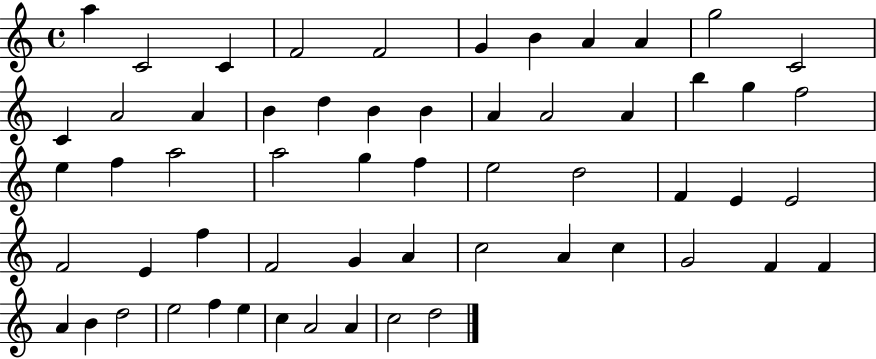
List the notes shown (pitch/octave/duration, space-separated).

A5/q C4/h C4/q F4/h F4/h G4/q B4/q A4/q A4/q G5/h C4/h C4/q A4/h A4/q B4/q D5/q B4/q B4/q A4/q A4/h A4/q B5/q G5/q F5/h E5/q F5/q A5/h A5/h G5/q F5/q E5/h D5/h F4/q E4/q E4/h F4/h E4/q F5/q F4/h G4/q A4/q C5/h A4/q C5/q G4/h F4/q F4/q A4/q B4/q D5/h E5/h F5/q E5/q C5/q A4/h A4/q C5/h D5/h